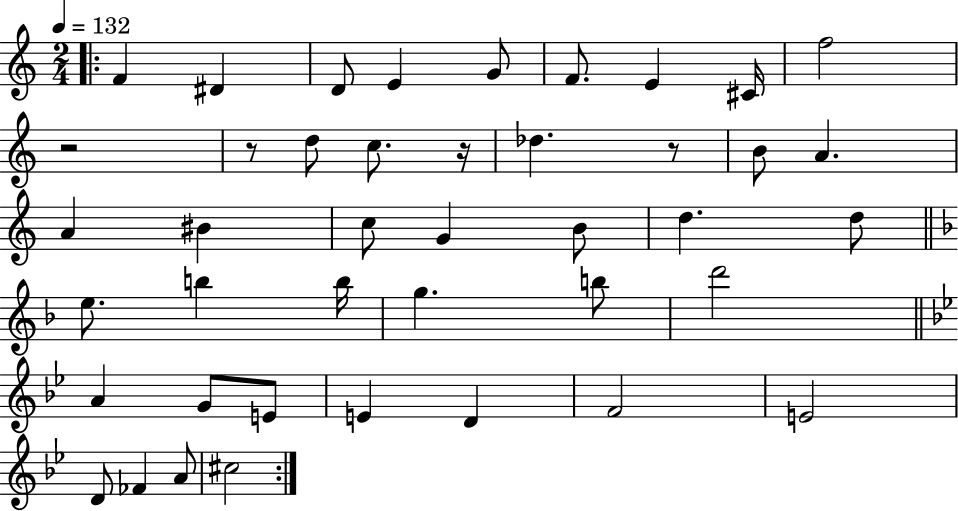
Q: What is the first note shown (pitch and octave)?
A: F4